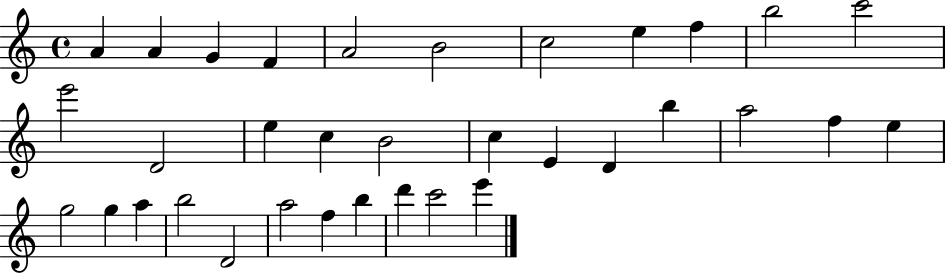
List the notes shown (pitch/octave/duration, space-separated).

A4/q A4/q G4/q F4/q A4/h B4/h C5/h E5/q F5/q B5/h C6/h E6/h D4/h E5/q C5/q B4/h C5/q E4/q D4/q B5/q A5/h F5/q E5/q G5/h G5/q A5/q B5/h D4/h A5/h F5/q B5/q D6/q C6/h E6/q